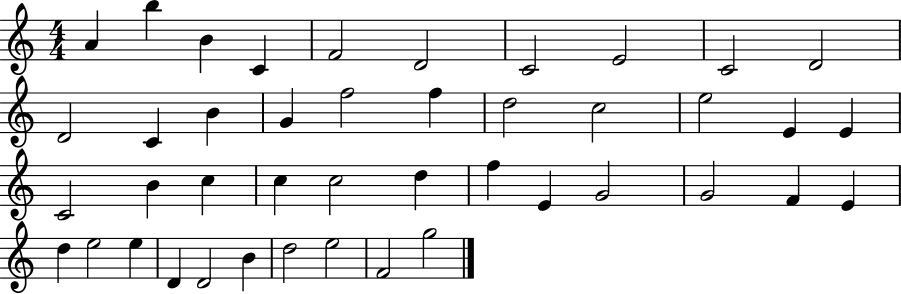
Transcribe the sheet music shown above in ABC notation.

X:1
T:
M:4/4
L:1/8
K:C
A2 b2 B2 C2 | F4 D4 | C4 E4 | C4 D4 |
D4 C2 B2 | G2 f4 f2 | d4 c4 | e4 E2 E2 |
C4 B2 c2 | c2 c4 d2 | f2 E2 G4 | G4 F2 E2 |
d2 e4 e2 | D2 D4 B2 | d4 e4 | F4 g4 |]